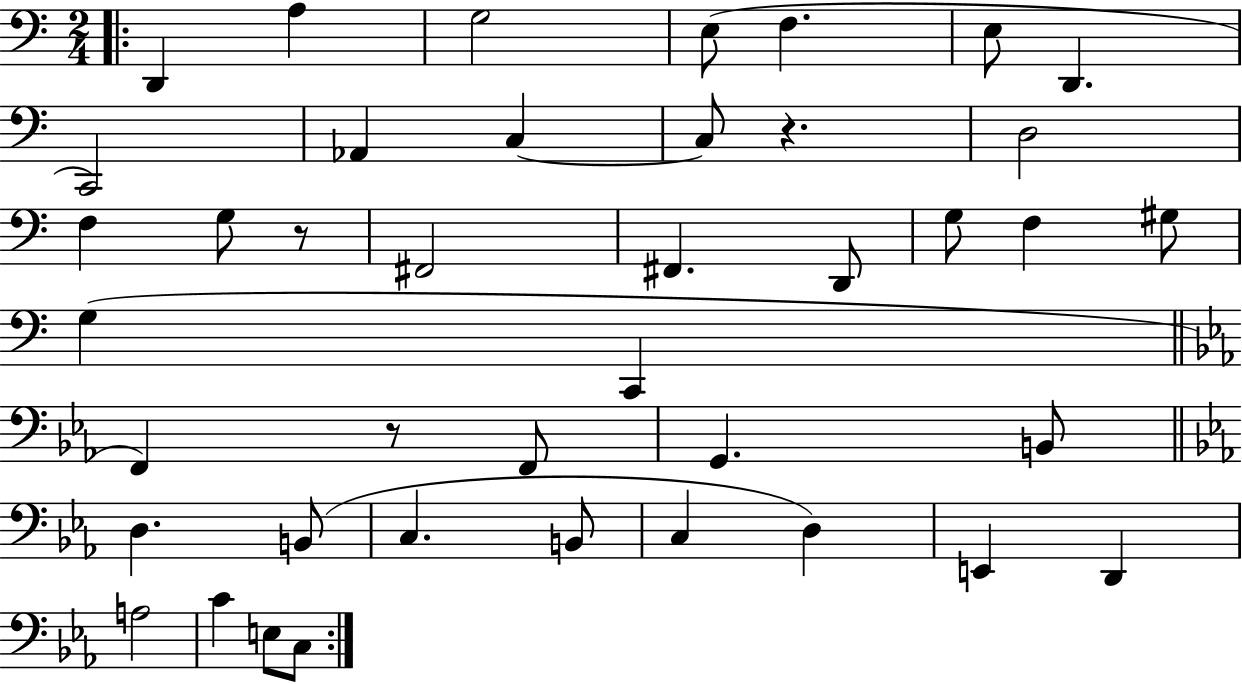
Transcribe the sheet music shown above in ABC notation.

X:1
T:
M:2/4
L:1/8
K:C clef=bass
|: D,,2 A,2 | G,4 | (E, F,3 | E, D,,3 |
C,,4) | _A,,2 C,2- | C, z3 | D,4 |
F,2 G, z | ^F,,4 | ^F,,3 D,, | G, F,2 ^G, |
(G,2 C,,2 ||
K:Cm clef=bass
F,,2) z F,, | G,,3 =B,, ||
K:Eb clef=bass
D,3 (=B,, | C,3 =B,, | C,2 D,2) | =E,,2 D,,2 |
=A,4 | C2 =E, C, :|